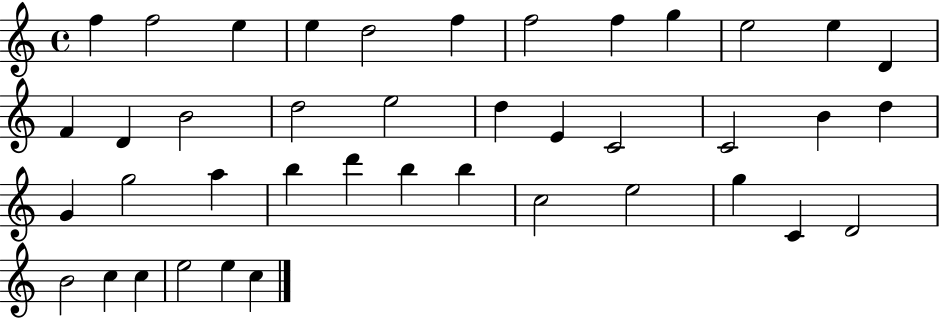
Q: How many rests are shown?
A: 0